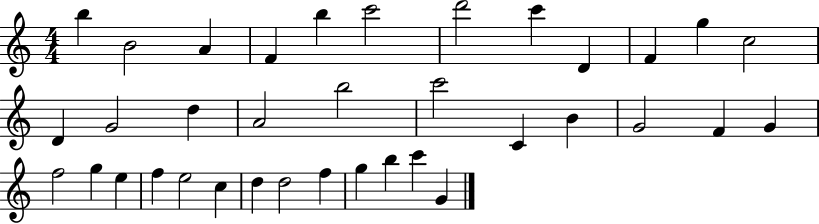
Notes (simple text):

B5/q B4/h A4/q F4/q B5/q C6/h D6/h C6/q D4/q F4/q G5/q C5/h D4/q G4/h D5/q A4/h B5/h C6/h C4/q B4/q G4/h F4/q G4/q F5/h G5/q E5/q F5/q E5/h C5/q D5/q D5/h F5/q G5/q B5/q C6/q G4/q